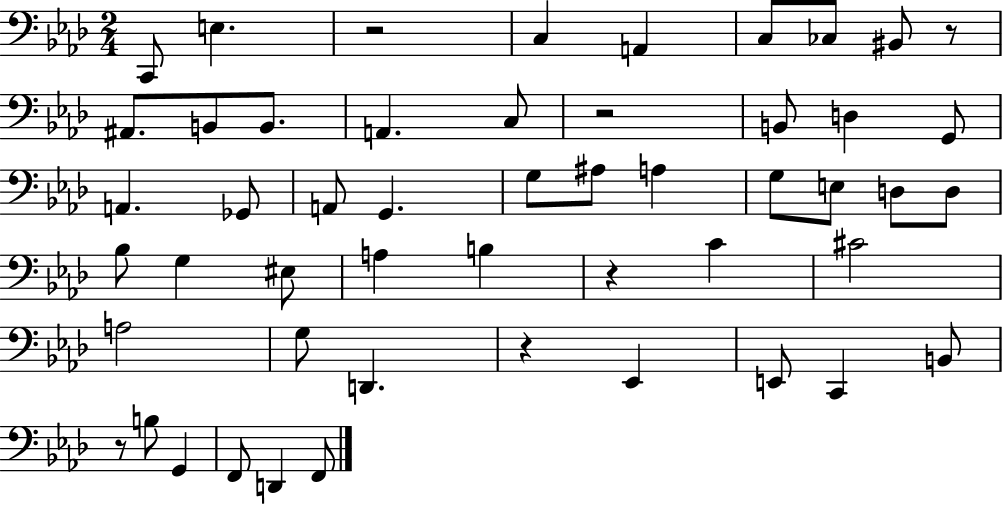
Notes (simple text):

C2/e E3/q. R/h C3/q A2/q C3/e Cb3/e B#2/e R/e A#2/e. B2/e B2/e. A2/q. C3/e R/h B2/e D3/q G2/e A2/q. Gb2/e A2/e G2/q. G3/e A#3/e A3/q G3/e E3/e D3/e D3/e Bb3/e G3/q E#3/e A3/q B3/q R/q C4/q C#4/h A3/h G3/e D2/q. R/q Eb2/q E2/e C2/q B2/e R/e B3/e G2/q F2/e D2/q F2/e